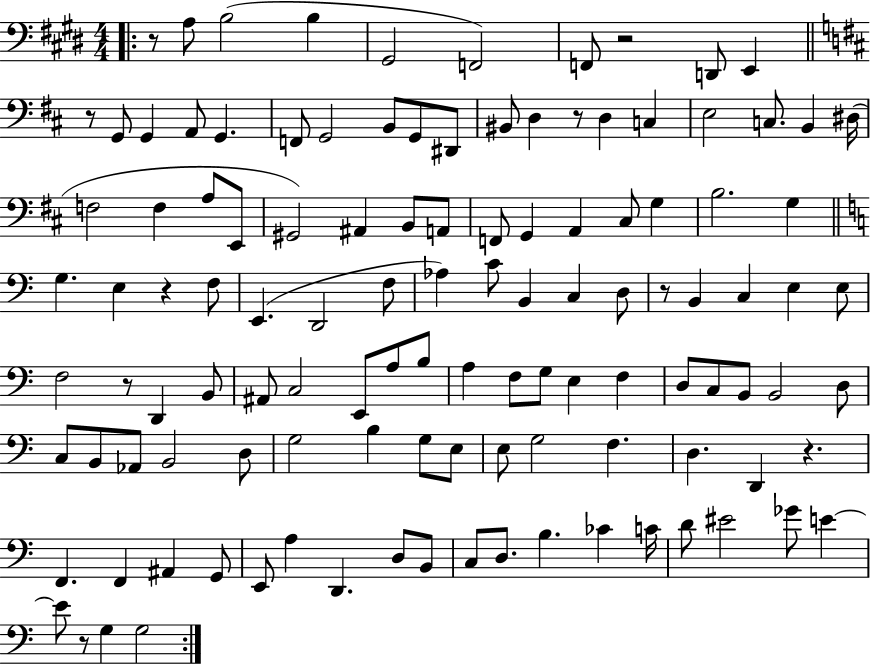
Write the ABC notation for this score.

X:1
T:
M:4/4
L:1/8
K:E clef=bass
|: z A, (B,4 B,2 | G,,4 =F,,4) | =F,, z4 =D,, E,,2 ||
K:Bm clef=bass
z G,, G,,2 A,, G,,3 | =F,, G,,4 B,, G,, ^D,, | ^B,, D,2 z D,2 =C,2 | E,4 =C,3/2 B,,2 (^D,/2 |
=F,4 =F,2 A, E,, | ^G,,4) ^A,,2 B,, =A,, | =F,, G,,2 A,,2 C, G,2 | B,6 G,2 ||
K:C clef=bass
G,3 E,2 z2 F, | (E,,3 D,,4 F, | _A,2) C B,,2 C,2 D, | z B,,2 C,2 E,2 E, |
F,4 z D,,2 B,, | ^A,, C,4 E,, =A, B, | A,2 F, G, E,2 F,2 | D, C, B,, B,,4 D, |
C, B,, _A,, B,,4 D, | G,4 B,2 G, E, | E, G,4 F,3 | D,3 D,,2 z3 |
F,,3 F,,2 ^A,,2 G,, | E,, A,2 D,,3 D, B,, | C, D,3/2 B,3 _C2 =C/2 | D ^E4 _G =E2- |
E z G,2 G,4 :|